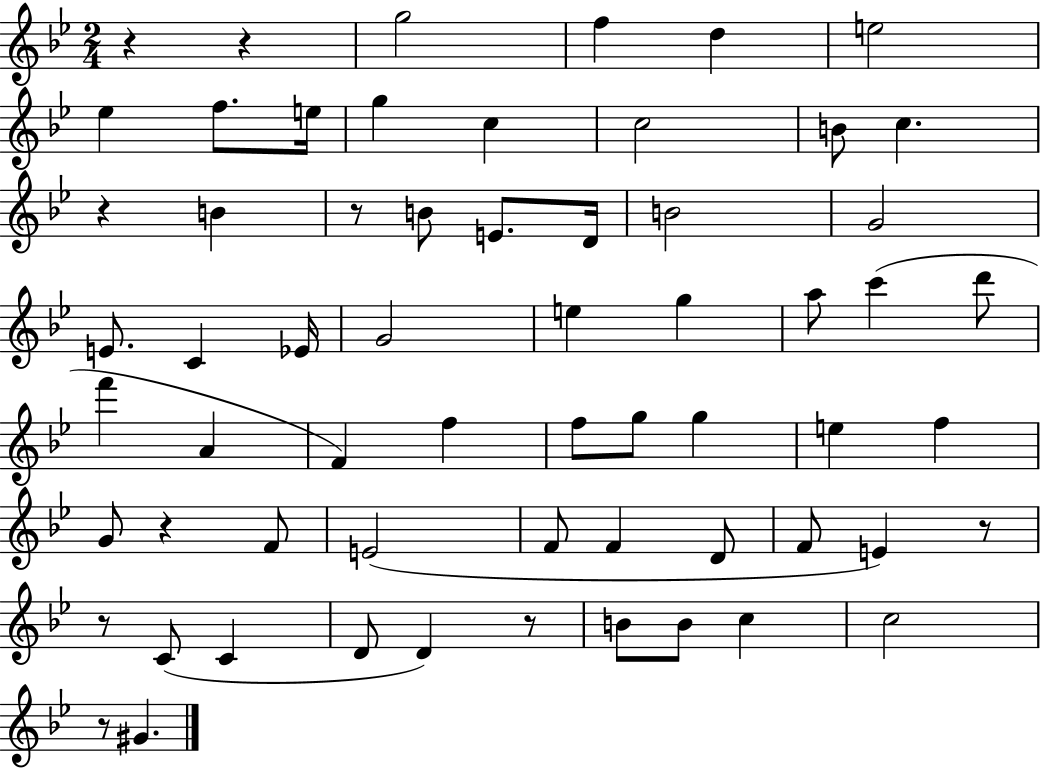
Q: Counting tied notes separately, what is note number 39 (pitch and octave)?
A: E4